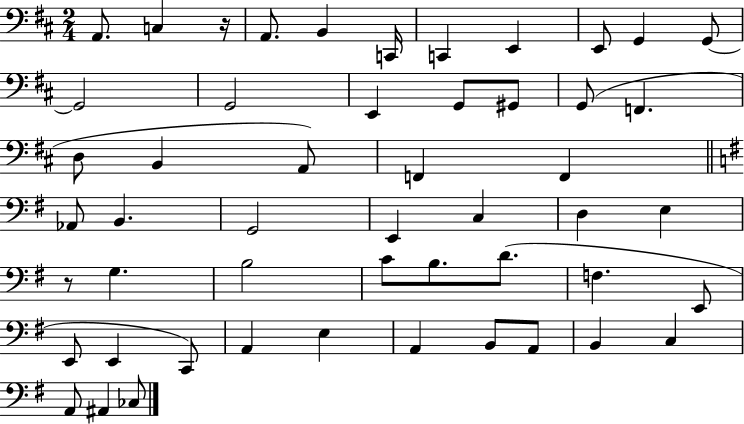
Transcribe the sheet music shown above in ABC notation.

X:1
T:
M:2/4
L:1/8
K:D clef=bass
A,,3/2 =C,2 z/2 | A,,3/2 B,,2 =C,,/2 | =C,,2 E,,2 | E,, G,,2 G,,- |
G,,4 | G,,4 | E,,2 G,, ^G,, | (G,, =F,,3 |
D, B,,2 A,,) | =F,,2 =F,,2 ||
K:G clef=bass
_A,, B,,3 | G,,4 | E,,2 C,2 | D,2 E,2 |
z G,3 | B,4 | C B,3/2 (D3/2 | =F,3 E,, |
E,, E,,2 C,,) | A,,2 E,2 | A,,2 B,, A,, | B,,2 C,2 |
A,, ^A,,2 _C, |]